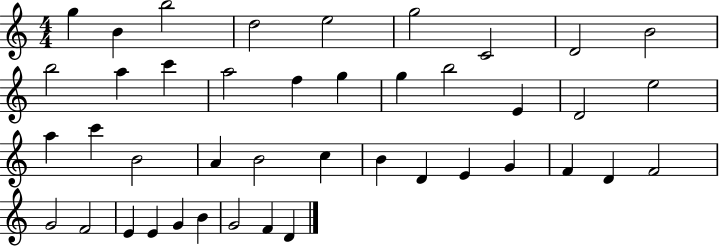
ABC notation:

X:1
T:
M:4/4
L:1/8
K:C
g2 B2 b4 | d4 e4 | g4 C4 | D4 B4 |
b4 a2 c'2 | a4 f2 g2 | g2 b4 E2 | D4 e4 |
a2 c'2 B4 | A2 B4 c2 | B2 D2 E2 G2 | F2 D2 F4 |
G4 F4 | E2 E2 G2 B2 | G4 F2 D2 |]